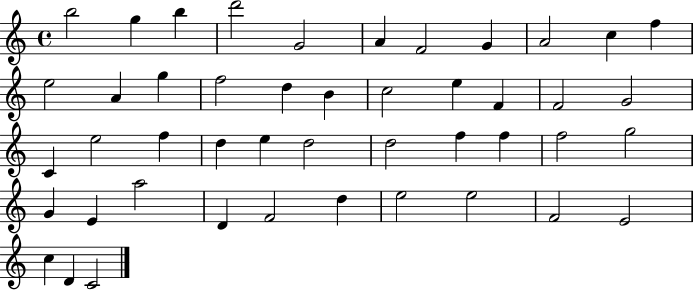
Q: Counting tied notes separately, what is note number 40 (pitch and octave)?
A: E5